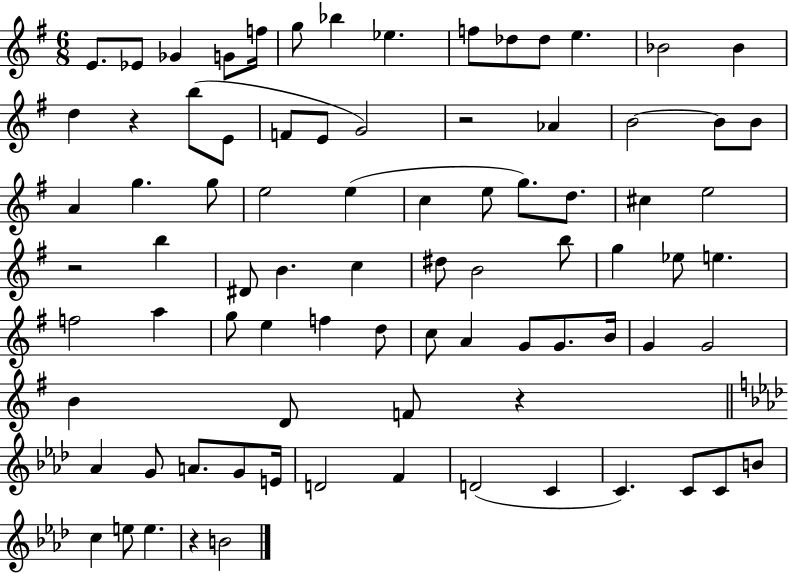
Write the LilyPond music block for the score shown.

{
  \clef treble
  \numericTimeSignature
  \time 6/8
  \key g \major
  e'8. ees'8 ges'4 g'8 f''16 | g''8 bes''4 ees''4. | f''8 des''8 des''8 e''4. | bes'2 bes'4 | \break d''4 r4 b''8( e'8 | f'8 e'8 g'2) | r2 aes'4 | b'2~ b'8 b'8 | \break a'4 g''4. g''8 | e''2 e''4( | c''4 e''8 g''8.) d''8. | cis''4 e''2 | \break r2 b''4 | dis'8 b'4. c''4 | dis''8 b'2 b''8 | g''4 ees''8 e''4. | \break f''2 a''4 | g''8 e''4 f''4 d''8 | c''8 a'4 g'8 g'8. b'16 | g'4 g'2 | \break b'4 d'8 f'8 r4 | \bar "||" \break \key f \minor aes'4 g'8 a'8. g'8 e'16 | d'2 f'4 | d'2( c'4 | c'4.) c'8 c'8 b'8 | \break c''4 e''8 e''4. | r4 b'2 | \bar "|."
}